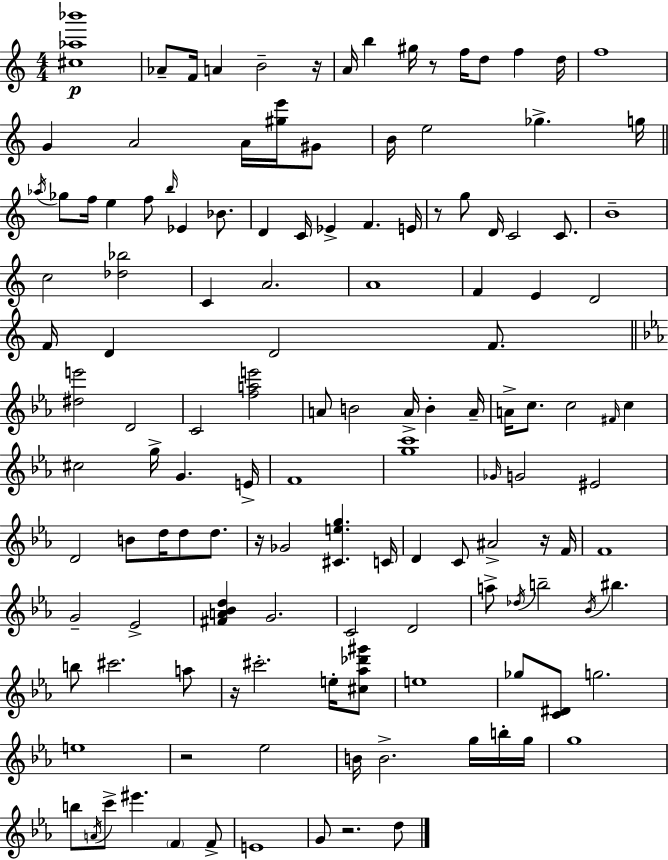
X:1
T:
M:4/4
L:1/8
K:Am
!p![^c_a_b']8 | !tenuto!_A F/2 =A2 !tenuto!B4 z/2 | A/2 b2 ^g/2 z f/2 d f2 d/2 | f8 |
G2 A4 A/2 [^ge']/2 ^G | B/2 e4 !accent!_g3 =g/2 ||
K:Am
{/_a/2} _g f/2 e2 f {b/2} _E2 _B3/2 | D2 C/2 !accent!_E2 F3 =E/2 | z g D/2 C4 C3/2 | !tenuto!B8 |
c4 [_d_b]4 | C2 A6 | A8 | F2 E2 D4 |
F/2 D2 D4 F3/2 ||
K:Eb
[^d=e']4 =D4 | C4 [f=a=e']4 | =A =B4 !accent!=A/2 .=B2 !tenuto!=A/2 | !accent!=A/2 c3/2 c4 {^F/2} c2 |
^c4 !accent!g/2 G3 !accent!=E/2 | F8 | [gc']8 | {_G/2} =G4 ^E4 |
D4 =B d/2 d d3/2 | z/2 _G4 [^C=e=g]3 =C/2 | D2 C !accent!^A4 z/2 F/2 | F8 |
!tenuto!G4 !accent!E4 | [^F=ABd]2 G6 | C4 D4 | !accent!=a {/_d/2} !tenuto!=b4 {/_B/2} ^b3 |
=b ^c'6 =a | z/2 .^c'6 .=e/2 [^ca_d'^g'] | =e8 | _g [C^D] =g6 |
=e8 | z4 e4 | =B/2 !accent!=B6 g/2 .=b/2 g/2 | g8 |
=b {/=A/2} !accent!c' ^e'3 F2 !accent!F | =E8 | G z6 d |]